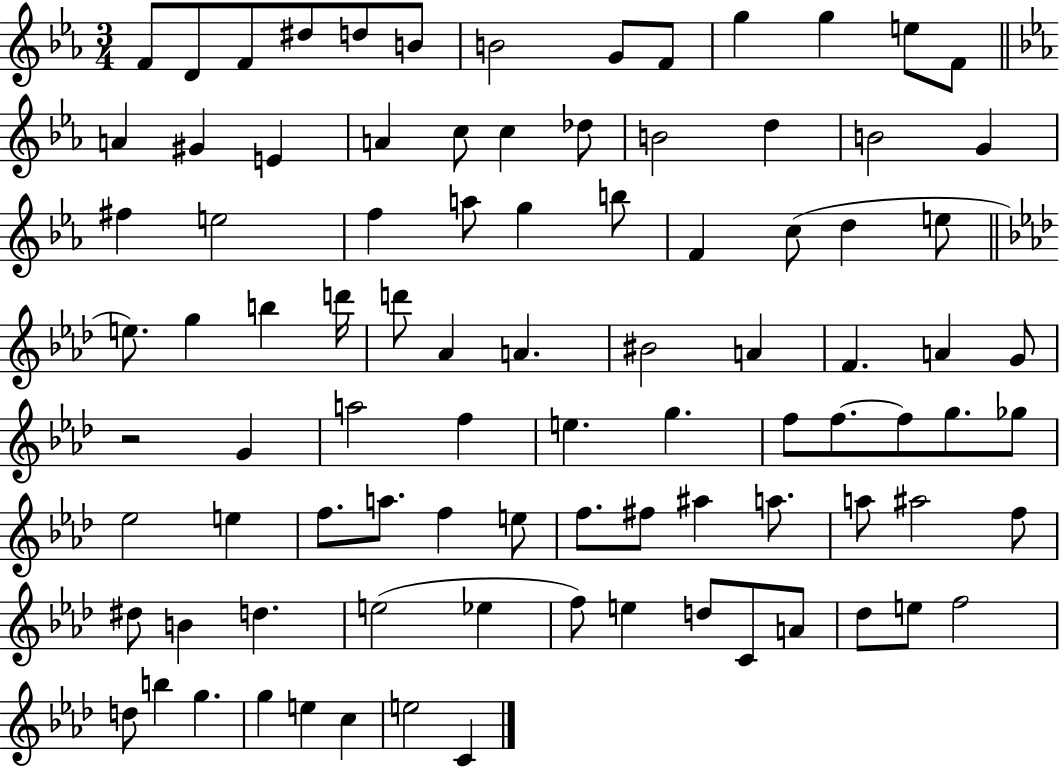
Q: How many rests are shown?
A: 1